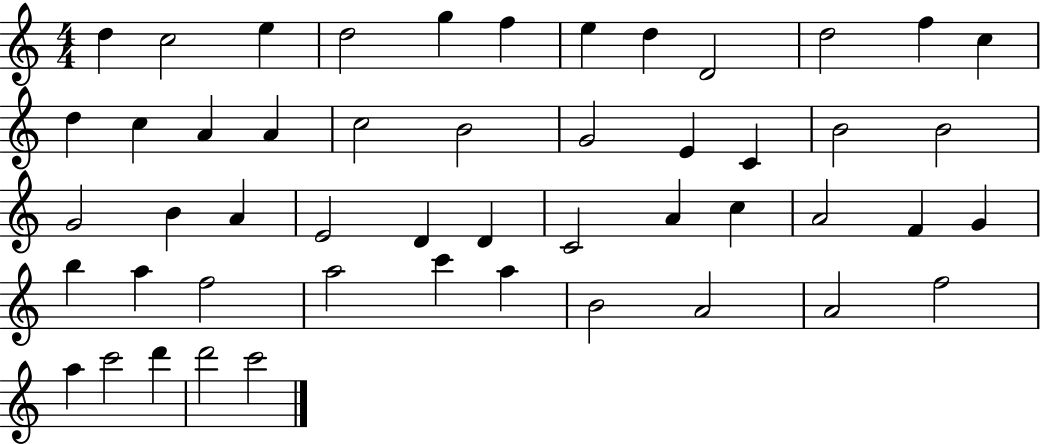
D5/q C5/h E5/q D5/h G5/q F5/q E5/q D5/q D4/h D5/h F5/q C5/q D5/q C5/q A4/q A4/q C5/h B4/h G4/h E4/q C4/q B4/h B4/h G4/h B4/q A4/q E4/h D4/q D4/q C4/h A4/q C5/q A4/h F4/q G4/q B5/q A5/q F5/h A5/h C6/q A5/q B4/h A4/h A4/h F5/h A5/q C6/h D6/q D6/h C6/h